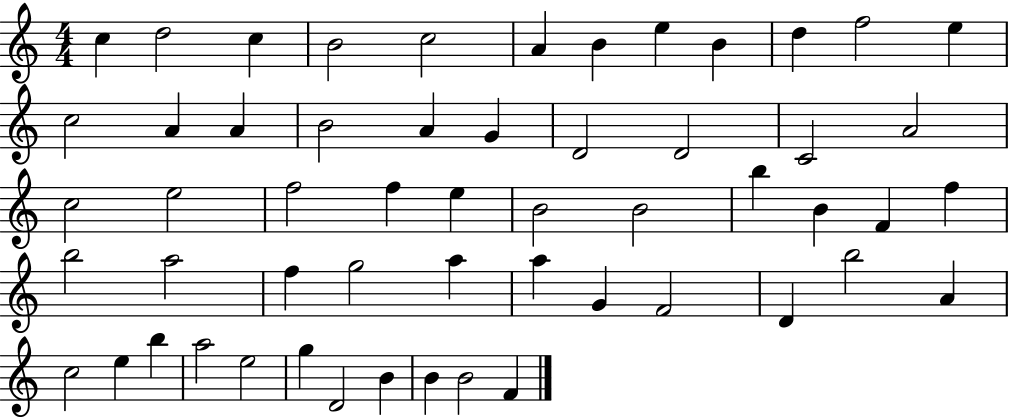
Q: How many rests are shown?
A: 0